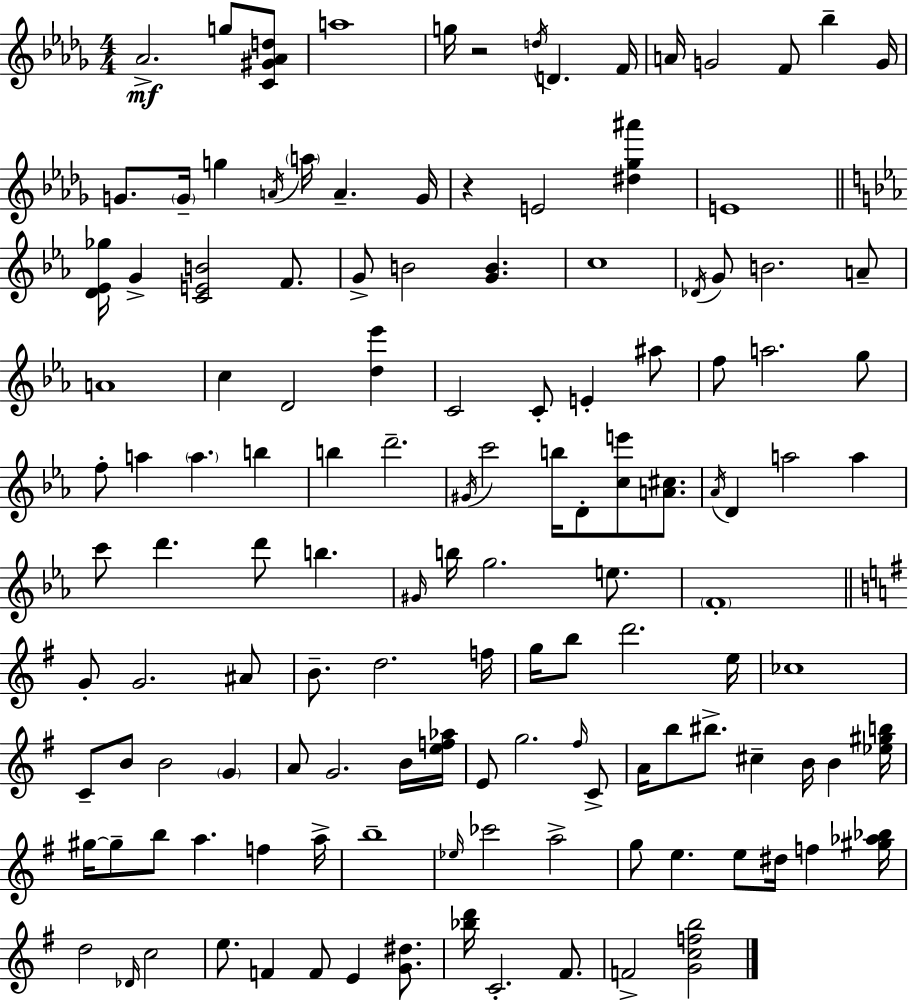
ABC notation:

X:1
T:
M:4/4
L:1/8
K:Bbm
!mf!!accent!A6 =g [C^GA=d] | =a8 | =g/2 z4 {/=d/2} =D3 F/2 | =A/2 =G4 F !tenuto!b2 =G/2 |
=G3/2 !tenuto!=G/2 =g2 {/=A/2} =a/2 !tenuto!=A3 =G/2 | z2 =E4 [^dg^a']2 | =E8 ||
K:Eb
[DE_g]/2 !accent!=G2 [C=E=B]4 F3/2 | !accent!G =B4 [G=B]3 | c8 | {/_D/2} G =B6 !tenuto!=A |
=A8 | c2 D4 [de']2 | C4 .C .=E2 ^a | f =a6 g |
.f =a2 =a3 =b2 | =b2 !tenuto!d'6 | {/^G/2} c'4 =b/2 .D [c=e'] [=A^c]3/2 | {/A/2} D2 =a4 =a2 |
c' d'3 d' =b3 | {^G/2} =b/2 =g6 =e3/2 | .F8 ||
K:G
.G G6 ^A | !tenuto!B3/2 d6 =f/2 | g/2 b d'6 e/2 | _c8 |
!tenuto!C B B4 G2 | A G6 B/2 [e=f_a]/2 | E g6 {f/2} !accent!C | A/2 b !accent!^b3/2 !tenuto!^c2 =B/2 =B2 [_e^g=b]/2 |
^g/2- !tenuto!^g b a3 =f2 !accent!a/2 | !tenuto!b8 | {_e/2} _c'4 !accent!a4 | g e3 e ^d/2 =f2 [^g_a_b]/2 |
d4 {_D/2} c4 | e3/2 =F2 =F E2 [G^d]3/2 | [_bd']/2 .C6 F3/2 | !accent!=F4 [Gc=fb]4 |]